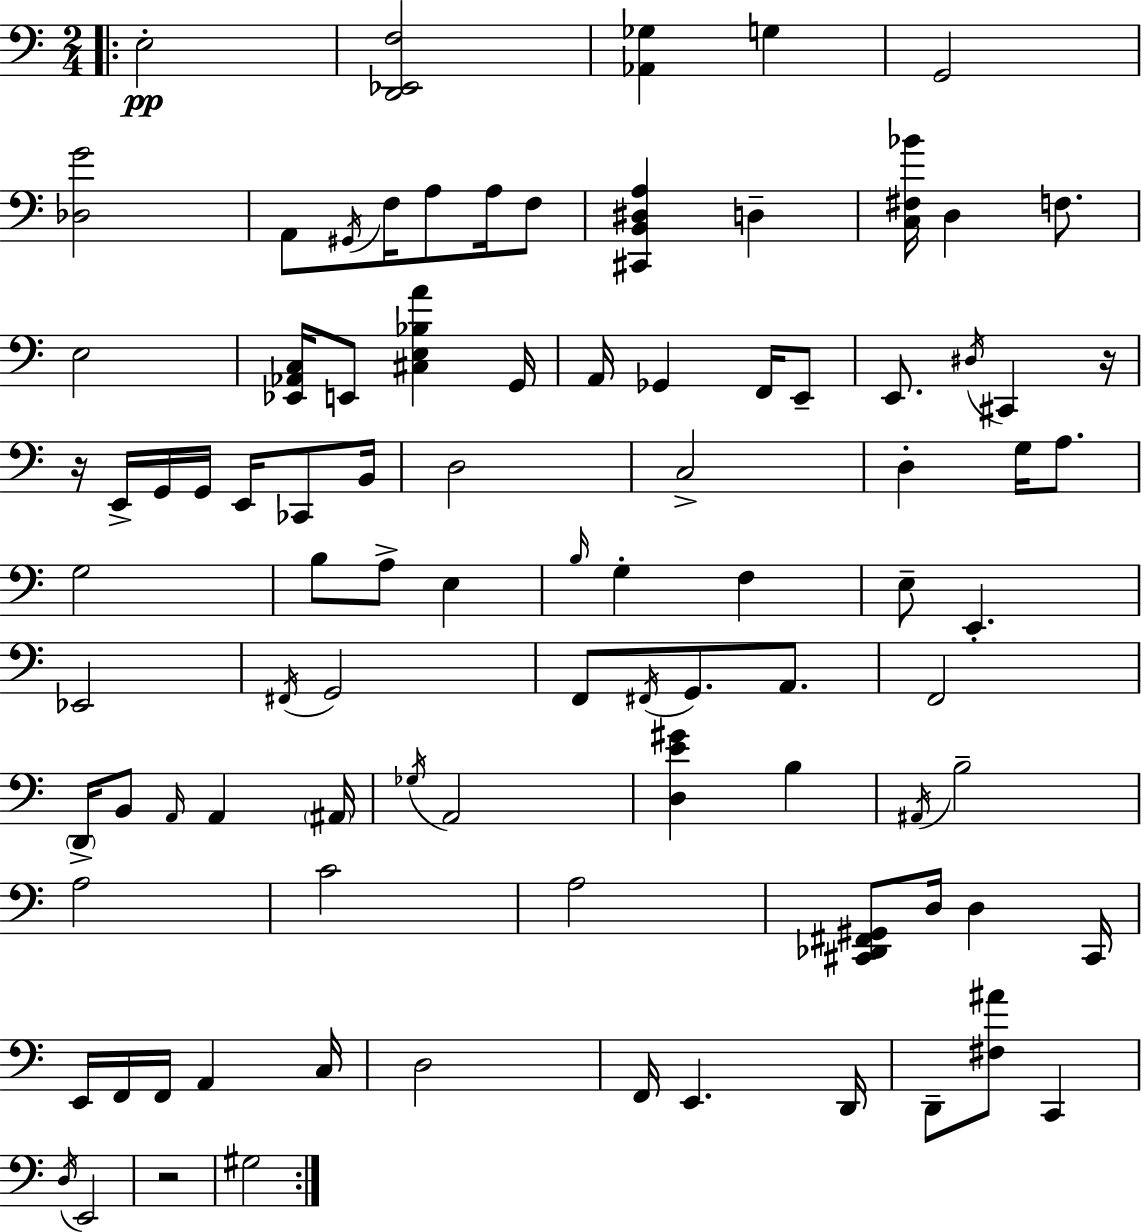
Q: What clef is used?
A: bass